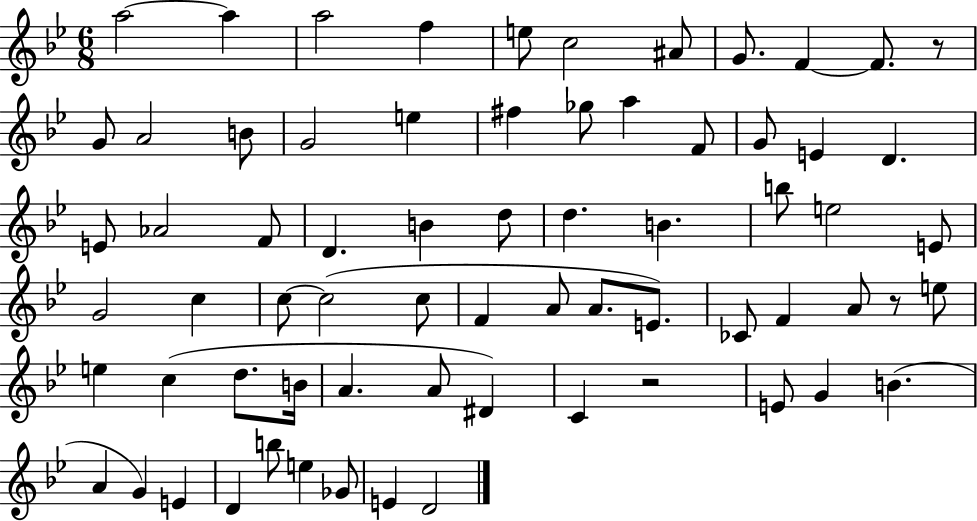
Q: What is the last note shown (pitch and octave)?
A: D4